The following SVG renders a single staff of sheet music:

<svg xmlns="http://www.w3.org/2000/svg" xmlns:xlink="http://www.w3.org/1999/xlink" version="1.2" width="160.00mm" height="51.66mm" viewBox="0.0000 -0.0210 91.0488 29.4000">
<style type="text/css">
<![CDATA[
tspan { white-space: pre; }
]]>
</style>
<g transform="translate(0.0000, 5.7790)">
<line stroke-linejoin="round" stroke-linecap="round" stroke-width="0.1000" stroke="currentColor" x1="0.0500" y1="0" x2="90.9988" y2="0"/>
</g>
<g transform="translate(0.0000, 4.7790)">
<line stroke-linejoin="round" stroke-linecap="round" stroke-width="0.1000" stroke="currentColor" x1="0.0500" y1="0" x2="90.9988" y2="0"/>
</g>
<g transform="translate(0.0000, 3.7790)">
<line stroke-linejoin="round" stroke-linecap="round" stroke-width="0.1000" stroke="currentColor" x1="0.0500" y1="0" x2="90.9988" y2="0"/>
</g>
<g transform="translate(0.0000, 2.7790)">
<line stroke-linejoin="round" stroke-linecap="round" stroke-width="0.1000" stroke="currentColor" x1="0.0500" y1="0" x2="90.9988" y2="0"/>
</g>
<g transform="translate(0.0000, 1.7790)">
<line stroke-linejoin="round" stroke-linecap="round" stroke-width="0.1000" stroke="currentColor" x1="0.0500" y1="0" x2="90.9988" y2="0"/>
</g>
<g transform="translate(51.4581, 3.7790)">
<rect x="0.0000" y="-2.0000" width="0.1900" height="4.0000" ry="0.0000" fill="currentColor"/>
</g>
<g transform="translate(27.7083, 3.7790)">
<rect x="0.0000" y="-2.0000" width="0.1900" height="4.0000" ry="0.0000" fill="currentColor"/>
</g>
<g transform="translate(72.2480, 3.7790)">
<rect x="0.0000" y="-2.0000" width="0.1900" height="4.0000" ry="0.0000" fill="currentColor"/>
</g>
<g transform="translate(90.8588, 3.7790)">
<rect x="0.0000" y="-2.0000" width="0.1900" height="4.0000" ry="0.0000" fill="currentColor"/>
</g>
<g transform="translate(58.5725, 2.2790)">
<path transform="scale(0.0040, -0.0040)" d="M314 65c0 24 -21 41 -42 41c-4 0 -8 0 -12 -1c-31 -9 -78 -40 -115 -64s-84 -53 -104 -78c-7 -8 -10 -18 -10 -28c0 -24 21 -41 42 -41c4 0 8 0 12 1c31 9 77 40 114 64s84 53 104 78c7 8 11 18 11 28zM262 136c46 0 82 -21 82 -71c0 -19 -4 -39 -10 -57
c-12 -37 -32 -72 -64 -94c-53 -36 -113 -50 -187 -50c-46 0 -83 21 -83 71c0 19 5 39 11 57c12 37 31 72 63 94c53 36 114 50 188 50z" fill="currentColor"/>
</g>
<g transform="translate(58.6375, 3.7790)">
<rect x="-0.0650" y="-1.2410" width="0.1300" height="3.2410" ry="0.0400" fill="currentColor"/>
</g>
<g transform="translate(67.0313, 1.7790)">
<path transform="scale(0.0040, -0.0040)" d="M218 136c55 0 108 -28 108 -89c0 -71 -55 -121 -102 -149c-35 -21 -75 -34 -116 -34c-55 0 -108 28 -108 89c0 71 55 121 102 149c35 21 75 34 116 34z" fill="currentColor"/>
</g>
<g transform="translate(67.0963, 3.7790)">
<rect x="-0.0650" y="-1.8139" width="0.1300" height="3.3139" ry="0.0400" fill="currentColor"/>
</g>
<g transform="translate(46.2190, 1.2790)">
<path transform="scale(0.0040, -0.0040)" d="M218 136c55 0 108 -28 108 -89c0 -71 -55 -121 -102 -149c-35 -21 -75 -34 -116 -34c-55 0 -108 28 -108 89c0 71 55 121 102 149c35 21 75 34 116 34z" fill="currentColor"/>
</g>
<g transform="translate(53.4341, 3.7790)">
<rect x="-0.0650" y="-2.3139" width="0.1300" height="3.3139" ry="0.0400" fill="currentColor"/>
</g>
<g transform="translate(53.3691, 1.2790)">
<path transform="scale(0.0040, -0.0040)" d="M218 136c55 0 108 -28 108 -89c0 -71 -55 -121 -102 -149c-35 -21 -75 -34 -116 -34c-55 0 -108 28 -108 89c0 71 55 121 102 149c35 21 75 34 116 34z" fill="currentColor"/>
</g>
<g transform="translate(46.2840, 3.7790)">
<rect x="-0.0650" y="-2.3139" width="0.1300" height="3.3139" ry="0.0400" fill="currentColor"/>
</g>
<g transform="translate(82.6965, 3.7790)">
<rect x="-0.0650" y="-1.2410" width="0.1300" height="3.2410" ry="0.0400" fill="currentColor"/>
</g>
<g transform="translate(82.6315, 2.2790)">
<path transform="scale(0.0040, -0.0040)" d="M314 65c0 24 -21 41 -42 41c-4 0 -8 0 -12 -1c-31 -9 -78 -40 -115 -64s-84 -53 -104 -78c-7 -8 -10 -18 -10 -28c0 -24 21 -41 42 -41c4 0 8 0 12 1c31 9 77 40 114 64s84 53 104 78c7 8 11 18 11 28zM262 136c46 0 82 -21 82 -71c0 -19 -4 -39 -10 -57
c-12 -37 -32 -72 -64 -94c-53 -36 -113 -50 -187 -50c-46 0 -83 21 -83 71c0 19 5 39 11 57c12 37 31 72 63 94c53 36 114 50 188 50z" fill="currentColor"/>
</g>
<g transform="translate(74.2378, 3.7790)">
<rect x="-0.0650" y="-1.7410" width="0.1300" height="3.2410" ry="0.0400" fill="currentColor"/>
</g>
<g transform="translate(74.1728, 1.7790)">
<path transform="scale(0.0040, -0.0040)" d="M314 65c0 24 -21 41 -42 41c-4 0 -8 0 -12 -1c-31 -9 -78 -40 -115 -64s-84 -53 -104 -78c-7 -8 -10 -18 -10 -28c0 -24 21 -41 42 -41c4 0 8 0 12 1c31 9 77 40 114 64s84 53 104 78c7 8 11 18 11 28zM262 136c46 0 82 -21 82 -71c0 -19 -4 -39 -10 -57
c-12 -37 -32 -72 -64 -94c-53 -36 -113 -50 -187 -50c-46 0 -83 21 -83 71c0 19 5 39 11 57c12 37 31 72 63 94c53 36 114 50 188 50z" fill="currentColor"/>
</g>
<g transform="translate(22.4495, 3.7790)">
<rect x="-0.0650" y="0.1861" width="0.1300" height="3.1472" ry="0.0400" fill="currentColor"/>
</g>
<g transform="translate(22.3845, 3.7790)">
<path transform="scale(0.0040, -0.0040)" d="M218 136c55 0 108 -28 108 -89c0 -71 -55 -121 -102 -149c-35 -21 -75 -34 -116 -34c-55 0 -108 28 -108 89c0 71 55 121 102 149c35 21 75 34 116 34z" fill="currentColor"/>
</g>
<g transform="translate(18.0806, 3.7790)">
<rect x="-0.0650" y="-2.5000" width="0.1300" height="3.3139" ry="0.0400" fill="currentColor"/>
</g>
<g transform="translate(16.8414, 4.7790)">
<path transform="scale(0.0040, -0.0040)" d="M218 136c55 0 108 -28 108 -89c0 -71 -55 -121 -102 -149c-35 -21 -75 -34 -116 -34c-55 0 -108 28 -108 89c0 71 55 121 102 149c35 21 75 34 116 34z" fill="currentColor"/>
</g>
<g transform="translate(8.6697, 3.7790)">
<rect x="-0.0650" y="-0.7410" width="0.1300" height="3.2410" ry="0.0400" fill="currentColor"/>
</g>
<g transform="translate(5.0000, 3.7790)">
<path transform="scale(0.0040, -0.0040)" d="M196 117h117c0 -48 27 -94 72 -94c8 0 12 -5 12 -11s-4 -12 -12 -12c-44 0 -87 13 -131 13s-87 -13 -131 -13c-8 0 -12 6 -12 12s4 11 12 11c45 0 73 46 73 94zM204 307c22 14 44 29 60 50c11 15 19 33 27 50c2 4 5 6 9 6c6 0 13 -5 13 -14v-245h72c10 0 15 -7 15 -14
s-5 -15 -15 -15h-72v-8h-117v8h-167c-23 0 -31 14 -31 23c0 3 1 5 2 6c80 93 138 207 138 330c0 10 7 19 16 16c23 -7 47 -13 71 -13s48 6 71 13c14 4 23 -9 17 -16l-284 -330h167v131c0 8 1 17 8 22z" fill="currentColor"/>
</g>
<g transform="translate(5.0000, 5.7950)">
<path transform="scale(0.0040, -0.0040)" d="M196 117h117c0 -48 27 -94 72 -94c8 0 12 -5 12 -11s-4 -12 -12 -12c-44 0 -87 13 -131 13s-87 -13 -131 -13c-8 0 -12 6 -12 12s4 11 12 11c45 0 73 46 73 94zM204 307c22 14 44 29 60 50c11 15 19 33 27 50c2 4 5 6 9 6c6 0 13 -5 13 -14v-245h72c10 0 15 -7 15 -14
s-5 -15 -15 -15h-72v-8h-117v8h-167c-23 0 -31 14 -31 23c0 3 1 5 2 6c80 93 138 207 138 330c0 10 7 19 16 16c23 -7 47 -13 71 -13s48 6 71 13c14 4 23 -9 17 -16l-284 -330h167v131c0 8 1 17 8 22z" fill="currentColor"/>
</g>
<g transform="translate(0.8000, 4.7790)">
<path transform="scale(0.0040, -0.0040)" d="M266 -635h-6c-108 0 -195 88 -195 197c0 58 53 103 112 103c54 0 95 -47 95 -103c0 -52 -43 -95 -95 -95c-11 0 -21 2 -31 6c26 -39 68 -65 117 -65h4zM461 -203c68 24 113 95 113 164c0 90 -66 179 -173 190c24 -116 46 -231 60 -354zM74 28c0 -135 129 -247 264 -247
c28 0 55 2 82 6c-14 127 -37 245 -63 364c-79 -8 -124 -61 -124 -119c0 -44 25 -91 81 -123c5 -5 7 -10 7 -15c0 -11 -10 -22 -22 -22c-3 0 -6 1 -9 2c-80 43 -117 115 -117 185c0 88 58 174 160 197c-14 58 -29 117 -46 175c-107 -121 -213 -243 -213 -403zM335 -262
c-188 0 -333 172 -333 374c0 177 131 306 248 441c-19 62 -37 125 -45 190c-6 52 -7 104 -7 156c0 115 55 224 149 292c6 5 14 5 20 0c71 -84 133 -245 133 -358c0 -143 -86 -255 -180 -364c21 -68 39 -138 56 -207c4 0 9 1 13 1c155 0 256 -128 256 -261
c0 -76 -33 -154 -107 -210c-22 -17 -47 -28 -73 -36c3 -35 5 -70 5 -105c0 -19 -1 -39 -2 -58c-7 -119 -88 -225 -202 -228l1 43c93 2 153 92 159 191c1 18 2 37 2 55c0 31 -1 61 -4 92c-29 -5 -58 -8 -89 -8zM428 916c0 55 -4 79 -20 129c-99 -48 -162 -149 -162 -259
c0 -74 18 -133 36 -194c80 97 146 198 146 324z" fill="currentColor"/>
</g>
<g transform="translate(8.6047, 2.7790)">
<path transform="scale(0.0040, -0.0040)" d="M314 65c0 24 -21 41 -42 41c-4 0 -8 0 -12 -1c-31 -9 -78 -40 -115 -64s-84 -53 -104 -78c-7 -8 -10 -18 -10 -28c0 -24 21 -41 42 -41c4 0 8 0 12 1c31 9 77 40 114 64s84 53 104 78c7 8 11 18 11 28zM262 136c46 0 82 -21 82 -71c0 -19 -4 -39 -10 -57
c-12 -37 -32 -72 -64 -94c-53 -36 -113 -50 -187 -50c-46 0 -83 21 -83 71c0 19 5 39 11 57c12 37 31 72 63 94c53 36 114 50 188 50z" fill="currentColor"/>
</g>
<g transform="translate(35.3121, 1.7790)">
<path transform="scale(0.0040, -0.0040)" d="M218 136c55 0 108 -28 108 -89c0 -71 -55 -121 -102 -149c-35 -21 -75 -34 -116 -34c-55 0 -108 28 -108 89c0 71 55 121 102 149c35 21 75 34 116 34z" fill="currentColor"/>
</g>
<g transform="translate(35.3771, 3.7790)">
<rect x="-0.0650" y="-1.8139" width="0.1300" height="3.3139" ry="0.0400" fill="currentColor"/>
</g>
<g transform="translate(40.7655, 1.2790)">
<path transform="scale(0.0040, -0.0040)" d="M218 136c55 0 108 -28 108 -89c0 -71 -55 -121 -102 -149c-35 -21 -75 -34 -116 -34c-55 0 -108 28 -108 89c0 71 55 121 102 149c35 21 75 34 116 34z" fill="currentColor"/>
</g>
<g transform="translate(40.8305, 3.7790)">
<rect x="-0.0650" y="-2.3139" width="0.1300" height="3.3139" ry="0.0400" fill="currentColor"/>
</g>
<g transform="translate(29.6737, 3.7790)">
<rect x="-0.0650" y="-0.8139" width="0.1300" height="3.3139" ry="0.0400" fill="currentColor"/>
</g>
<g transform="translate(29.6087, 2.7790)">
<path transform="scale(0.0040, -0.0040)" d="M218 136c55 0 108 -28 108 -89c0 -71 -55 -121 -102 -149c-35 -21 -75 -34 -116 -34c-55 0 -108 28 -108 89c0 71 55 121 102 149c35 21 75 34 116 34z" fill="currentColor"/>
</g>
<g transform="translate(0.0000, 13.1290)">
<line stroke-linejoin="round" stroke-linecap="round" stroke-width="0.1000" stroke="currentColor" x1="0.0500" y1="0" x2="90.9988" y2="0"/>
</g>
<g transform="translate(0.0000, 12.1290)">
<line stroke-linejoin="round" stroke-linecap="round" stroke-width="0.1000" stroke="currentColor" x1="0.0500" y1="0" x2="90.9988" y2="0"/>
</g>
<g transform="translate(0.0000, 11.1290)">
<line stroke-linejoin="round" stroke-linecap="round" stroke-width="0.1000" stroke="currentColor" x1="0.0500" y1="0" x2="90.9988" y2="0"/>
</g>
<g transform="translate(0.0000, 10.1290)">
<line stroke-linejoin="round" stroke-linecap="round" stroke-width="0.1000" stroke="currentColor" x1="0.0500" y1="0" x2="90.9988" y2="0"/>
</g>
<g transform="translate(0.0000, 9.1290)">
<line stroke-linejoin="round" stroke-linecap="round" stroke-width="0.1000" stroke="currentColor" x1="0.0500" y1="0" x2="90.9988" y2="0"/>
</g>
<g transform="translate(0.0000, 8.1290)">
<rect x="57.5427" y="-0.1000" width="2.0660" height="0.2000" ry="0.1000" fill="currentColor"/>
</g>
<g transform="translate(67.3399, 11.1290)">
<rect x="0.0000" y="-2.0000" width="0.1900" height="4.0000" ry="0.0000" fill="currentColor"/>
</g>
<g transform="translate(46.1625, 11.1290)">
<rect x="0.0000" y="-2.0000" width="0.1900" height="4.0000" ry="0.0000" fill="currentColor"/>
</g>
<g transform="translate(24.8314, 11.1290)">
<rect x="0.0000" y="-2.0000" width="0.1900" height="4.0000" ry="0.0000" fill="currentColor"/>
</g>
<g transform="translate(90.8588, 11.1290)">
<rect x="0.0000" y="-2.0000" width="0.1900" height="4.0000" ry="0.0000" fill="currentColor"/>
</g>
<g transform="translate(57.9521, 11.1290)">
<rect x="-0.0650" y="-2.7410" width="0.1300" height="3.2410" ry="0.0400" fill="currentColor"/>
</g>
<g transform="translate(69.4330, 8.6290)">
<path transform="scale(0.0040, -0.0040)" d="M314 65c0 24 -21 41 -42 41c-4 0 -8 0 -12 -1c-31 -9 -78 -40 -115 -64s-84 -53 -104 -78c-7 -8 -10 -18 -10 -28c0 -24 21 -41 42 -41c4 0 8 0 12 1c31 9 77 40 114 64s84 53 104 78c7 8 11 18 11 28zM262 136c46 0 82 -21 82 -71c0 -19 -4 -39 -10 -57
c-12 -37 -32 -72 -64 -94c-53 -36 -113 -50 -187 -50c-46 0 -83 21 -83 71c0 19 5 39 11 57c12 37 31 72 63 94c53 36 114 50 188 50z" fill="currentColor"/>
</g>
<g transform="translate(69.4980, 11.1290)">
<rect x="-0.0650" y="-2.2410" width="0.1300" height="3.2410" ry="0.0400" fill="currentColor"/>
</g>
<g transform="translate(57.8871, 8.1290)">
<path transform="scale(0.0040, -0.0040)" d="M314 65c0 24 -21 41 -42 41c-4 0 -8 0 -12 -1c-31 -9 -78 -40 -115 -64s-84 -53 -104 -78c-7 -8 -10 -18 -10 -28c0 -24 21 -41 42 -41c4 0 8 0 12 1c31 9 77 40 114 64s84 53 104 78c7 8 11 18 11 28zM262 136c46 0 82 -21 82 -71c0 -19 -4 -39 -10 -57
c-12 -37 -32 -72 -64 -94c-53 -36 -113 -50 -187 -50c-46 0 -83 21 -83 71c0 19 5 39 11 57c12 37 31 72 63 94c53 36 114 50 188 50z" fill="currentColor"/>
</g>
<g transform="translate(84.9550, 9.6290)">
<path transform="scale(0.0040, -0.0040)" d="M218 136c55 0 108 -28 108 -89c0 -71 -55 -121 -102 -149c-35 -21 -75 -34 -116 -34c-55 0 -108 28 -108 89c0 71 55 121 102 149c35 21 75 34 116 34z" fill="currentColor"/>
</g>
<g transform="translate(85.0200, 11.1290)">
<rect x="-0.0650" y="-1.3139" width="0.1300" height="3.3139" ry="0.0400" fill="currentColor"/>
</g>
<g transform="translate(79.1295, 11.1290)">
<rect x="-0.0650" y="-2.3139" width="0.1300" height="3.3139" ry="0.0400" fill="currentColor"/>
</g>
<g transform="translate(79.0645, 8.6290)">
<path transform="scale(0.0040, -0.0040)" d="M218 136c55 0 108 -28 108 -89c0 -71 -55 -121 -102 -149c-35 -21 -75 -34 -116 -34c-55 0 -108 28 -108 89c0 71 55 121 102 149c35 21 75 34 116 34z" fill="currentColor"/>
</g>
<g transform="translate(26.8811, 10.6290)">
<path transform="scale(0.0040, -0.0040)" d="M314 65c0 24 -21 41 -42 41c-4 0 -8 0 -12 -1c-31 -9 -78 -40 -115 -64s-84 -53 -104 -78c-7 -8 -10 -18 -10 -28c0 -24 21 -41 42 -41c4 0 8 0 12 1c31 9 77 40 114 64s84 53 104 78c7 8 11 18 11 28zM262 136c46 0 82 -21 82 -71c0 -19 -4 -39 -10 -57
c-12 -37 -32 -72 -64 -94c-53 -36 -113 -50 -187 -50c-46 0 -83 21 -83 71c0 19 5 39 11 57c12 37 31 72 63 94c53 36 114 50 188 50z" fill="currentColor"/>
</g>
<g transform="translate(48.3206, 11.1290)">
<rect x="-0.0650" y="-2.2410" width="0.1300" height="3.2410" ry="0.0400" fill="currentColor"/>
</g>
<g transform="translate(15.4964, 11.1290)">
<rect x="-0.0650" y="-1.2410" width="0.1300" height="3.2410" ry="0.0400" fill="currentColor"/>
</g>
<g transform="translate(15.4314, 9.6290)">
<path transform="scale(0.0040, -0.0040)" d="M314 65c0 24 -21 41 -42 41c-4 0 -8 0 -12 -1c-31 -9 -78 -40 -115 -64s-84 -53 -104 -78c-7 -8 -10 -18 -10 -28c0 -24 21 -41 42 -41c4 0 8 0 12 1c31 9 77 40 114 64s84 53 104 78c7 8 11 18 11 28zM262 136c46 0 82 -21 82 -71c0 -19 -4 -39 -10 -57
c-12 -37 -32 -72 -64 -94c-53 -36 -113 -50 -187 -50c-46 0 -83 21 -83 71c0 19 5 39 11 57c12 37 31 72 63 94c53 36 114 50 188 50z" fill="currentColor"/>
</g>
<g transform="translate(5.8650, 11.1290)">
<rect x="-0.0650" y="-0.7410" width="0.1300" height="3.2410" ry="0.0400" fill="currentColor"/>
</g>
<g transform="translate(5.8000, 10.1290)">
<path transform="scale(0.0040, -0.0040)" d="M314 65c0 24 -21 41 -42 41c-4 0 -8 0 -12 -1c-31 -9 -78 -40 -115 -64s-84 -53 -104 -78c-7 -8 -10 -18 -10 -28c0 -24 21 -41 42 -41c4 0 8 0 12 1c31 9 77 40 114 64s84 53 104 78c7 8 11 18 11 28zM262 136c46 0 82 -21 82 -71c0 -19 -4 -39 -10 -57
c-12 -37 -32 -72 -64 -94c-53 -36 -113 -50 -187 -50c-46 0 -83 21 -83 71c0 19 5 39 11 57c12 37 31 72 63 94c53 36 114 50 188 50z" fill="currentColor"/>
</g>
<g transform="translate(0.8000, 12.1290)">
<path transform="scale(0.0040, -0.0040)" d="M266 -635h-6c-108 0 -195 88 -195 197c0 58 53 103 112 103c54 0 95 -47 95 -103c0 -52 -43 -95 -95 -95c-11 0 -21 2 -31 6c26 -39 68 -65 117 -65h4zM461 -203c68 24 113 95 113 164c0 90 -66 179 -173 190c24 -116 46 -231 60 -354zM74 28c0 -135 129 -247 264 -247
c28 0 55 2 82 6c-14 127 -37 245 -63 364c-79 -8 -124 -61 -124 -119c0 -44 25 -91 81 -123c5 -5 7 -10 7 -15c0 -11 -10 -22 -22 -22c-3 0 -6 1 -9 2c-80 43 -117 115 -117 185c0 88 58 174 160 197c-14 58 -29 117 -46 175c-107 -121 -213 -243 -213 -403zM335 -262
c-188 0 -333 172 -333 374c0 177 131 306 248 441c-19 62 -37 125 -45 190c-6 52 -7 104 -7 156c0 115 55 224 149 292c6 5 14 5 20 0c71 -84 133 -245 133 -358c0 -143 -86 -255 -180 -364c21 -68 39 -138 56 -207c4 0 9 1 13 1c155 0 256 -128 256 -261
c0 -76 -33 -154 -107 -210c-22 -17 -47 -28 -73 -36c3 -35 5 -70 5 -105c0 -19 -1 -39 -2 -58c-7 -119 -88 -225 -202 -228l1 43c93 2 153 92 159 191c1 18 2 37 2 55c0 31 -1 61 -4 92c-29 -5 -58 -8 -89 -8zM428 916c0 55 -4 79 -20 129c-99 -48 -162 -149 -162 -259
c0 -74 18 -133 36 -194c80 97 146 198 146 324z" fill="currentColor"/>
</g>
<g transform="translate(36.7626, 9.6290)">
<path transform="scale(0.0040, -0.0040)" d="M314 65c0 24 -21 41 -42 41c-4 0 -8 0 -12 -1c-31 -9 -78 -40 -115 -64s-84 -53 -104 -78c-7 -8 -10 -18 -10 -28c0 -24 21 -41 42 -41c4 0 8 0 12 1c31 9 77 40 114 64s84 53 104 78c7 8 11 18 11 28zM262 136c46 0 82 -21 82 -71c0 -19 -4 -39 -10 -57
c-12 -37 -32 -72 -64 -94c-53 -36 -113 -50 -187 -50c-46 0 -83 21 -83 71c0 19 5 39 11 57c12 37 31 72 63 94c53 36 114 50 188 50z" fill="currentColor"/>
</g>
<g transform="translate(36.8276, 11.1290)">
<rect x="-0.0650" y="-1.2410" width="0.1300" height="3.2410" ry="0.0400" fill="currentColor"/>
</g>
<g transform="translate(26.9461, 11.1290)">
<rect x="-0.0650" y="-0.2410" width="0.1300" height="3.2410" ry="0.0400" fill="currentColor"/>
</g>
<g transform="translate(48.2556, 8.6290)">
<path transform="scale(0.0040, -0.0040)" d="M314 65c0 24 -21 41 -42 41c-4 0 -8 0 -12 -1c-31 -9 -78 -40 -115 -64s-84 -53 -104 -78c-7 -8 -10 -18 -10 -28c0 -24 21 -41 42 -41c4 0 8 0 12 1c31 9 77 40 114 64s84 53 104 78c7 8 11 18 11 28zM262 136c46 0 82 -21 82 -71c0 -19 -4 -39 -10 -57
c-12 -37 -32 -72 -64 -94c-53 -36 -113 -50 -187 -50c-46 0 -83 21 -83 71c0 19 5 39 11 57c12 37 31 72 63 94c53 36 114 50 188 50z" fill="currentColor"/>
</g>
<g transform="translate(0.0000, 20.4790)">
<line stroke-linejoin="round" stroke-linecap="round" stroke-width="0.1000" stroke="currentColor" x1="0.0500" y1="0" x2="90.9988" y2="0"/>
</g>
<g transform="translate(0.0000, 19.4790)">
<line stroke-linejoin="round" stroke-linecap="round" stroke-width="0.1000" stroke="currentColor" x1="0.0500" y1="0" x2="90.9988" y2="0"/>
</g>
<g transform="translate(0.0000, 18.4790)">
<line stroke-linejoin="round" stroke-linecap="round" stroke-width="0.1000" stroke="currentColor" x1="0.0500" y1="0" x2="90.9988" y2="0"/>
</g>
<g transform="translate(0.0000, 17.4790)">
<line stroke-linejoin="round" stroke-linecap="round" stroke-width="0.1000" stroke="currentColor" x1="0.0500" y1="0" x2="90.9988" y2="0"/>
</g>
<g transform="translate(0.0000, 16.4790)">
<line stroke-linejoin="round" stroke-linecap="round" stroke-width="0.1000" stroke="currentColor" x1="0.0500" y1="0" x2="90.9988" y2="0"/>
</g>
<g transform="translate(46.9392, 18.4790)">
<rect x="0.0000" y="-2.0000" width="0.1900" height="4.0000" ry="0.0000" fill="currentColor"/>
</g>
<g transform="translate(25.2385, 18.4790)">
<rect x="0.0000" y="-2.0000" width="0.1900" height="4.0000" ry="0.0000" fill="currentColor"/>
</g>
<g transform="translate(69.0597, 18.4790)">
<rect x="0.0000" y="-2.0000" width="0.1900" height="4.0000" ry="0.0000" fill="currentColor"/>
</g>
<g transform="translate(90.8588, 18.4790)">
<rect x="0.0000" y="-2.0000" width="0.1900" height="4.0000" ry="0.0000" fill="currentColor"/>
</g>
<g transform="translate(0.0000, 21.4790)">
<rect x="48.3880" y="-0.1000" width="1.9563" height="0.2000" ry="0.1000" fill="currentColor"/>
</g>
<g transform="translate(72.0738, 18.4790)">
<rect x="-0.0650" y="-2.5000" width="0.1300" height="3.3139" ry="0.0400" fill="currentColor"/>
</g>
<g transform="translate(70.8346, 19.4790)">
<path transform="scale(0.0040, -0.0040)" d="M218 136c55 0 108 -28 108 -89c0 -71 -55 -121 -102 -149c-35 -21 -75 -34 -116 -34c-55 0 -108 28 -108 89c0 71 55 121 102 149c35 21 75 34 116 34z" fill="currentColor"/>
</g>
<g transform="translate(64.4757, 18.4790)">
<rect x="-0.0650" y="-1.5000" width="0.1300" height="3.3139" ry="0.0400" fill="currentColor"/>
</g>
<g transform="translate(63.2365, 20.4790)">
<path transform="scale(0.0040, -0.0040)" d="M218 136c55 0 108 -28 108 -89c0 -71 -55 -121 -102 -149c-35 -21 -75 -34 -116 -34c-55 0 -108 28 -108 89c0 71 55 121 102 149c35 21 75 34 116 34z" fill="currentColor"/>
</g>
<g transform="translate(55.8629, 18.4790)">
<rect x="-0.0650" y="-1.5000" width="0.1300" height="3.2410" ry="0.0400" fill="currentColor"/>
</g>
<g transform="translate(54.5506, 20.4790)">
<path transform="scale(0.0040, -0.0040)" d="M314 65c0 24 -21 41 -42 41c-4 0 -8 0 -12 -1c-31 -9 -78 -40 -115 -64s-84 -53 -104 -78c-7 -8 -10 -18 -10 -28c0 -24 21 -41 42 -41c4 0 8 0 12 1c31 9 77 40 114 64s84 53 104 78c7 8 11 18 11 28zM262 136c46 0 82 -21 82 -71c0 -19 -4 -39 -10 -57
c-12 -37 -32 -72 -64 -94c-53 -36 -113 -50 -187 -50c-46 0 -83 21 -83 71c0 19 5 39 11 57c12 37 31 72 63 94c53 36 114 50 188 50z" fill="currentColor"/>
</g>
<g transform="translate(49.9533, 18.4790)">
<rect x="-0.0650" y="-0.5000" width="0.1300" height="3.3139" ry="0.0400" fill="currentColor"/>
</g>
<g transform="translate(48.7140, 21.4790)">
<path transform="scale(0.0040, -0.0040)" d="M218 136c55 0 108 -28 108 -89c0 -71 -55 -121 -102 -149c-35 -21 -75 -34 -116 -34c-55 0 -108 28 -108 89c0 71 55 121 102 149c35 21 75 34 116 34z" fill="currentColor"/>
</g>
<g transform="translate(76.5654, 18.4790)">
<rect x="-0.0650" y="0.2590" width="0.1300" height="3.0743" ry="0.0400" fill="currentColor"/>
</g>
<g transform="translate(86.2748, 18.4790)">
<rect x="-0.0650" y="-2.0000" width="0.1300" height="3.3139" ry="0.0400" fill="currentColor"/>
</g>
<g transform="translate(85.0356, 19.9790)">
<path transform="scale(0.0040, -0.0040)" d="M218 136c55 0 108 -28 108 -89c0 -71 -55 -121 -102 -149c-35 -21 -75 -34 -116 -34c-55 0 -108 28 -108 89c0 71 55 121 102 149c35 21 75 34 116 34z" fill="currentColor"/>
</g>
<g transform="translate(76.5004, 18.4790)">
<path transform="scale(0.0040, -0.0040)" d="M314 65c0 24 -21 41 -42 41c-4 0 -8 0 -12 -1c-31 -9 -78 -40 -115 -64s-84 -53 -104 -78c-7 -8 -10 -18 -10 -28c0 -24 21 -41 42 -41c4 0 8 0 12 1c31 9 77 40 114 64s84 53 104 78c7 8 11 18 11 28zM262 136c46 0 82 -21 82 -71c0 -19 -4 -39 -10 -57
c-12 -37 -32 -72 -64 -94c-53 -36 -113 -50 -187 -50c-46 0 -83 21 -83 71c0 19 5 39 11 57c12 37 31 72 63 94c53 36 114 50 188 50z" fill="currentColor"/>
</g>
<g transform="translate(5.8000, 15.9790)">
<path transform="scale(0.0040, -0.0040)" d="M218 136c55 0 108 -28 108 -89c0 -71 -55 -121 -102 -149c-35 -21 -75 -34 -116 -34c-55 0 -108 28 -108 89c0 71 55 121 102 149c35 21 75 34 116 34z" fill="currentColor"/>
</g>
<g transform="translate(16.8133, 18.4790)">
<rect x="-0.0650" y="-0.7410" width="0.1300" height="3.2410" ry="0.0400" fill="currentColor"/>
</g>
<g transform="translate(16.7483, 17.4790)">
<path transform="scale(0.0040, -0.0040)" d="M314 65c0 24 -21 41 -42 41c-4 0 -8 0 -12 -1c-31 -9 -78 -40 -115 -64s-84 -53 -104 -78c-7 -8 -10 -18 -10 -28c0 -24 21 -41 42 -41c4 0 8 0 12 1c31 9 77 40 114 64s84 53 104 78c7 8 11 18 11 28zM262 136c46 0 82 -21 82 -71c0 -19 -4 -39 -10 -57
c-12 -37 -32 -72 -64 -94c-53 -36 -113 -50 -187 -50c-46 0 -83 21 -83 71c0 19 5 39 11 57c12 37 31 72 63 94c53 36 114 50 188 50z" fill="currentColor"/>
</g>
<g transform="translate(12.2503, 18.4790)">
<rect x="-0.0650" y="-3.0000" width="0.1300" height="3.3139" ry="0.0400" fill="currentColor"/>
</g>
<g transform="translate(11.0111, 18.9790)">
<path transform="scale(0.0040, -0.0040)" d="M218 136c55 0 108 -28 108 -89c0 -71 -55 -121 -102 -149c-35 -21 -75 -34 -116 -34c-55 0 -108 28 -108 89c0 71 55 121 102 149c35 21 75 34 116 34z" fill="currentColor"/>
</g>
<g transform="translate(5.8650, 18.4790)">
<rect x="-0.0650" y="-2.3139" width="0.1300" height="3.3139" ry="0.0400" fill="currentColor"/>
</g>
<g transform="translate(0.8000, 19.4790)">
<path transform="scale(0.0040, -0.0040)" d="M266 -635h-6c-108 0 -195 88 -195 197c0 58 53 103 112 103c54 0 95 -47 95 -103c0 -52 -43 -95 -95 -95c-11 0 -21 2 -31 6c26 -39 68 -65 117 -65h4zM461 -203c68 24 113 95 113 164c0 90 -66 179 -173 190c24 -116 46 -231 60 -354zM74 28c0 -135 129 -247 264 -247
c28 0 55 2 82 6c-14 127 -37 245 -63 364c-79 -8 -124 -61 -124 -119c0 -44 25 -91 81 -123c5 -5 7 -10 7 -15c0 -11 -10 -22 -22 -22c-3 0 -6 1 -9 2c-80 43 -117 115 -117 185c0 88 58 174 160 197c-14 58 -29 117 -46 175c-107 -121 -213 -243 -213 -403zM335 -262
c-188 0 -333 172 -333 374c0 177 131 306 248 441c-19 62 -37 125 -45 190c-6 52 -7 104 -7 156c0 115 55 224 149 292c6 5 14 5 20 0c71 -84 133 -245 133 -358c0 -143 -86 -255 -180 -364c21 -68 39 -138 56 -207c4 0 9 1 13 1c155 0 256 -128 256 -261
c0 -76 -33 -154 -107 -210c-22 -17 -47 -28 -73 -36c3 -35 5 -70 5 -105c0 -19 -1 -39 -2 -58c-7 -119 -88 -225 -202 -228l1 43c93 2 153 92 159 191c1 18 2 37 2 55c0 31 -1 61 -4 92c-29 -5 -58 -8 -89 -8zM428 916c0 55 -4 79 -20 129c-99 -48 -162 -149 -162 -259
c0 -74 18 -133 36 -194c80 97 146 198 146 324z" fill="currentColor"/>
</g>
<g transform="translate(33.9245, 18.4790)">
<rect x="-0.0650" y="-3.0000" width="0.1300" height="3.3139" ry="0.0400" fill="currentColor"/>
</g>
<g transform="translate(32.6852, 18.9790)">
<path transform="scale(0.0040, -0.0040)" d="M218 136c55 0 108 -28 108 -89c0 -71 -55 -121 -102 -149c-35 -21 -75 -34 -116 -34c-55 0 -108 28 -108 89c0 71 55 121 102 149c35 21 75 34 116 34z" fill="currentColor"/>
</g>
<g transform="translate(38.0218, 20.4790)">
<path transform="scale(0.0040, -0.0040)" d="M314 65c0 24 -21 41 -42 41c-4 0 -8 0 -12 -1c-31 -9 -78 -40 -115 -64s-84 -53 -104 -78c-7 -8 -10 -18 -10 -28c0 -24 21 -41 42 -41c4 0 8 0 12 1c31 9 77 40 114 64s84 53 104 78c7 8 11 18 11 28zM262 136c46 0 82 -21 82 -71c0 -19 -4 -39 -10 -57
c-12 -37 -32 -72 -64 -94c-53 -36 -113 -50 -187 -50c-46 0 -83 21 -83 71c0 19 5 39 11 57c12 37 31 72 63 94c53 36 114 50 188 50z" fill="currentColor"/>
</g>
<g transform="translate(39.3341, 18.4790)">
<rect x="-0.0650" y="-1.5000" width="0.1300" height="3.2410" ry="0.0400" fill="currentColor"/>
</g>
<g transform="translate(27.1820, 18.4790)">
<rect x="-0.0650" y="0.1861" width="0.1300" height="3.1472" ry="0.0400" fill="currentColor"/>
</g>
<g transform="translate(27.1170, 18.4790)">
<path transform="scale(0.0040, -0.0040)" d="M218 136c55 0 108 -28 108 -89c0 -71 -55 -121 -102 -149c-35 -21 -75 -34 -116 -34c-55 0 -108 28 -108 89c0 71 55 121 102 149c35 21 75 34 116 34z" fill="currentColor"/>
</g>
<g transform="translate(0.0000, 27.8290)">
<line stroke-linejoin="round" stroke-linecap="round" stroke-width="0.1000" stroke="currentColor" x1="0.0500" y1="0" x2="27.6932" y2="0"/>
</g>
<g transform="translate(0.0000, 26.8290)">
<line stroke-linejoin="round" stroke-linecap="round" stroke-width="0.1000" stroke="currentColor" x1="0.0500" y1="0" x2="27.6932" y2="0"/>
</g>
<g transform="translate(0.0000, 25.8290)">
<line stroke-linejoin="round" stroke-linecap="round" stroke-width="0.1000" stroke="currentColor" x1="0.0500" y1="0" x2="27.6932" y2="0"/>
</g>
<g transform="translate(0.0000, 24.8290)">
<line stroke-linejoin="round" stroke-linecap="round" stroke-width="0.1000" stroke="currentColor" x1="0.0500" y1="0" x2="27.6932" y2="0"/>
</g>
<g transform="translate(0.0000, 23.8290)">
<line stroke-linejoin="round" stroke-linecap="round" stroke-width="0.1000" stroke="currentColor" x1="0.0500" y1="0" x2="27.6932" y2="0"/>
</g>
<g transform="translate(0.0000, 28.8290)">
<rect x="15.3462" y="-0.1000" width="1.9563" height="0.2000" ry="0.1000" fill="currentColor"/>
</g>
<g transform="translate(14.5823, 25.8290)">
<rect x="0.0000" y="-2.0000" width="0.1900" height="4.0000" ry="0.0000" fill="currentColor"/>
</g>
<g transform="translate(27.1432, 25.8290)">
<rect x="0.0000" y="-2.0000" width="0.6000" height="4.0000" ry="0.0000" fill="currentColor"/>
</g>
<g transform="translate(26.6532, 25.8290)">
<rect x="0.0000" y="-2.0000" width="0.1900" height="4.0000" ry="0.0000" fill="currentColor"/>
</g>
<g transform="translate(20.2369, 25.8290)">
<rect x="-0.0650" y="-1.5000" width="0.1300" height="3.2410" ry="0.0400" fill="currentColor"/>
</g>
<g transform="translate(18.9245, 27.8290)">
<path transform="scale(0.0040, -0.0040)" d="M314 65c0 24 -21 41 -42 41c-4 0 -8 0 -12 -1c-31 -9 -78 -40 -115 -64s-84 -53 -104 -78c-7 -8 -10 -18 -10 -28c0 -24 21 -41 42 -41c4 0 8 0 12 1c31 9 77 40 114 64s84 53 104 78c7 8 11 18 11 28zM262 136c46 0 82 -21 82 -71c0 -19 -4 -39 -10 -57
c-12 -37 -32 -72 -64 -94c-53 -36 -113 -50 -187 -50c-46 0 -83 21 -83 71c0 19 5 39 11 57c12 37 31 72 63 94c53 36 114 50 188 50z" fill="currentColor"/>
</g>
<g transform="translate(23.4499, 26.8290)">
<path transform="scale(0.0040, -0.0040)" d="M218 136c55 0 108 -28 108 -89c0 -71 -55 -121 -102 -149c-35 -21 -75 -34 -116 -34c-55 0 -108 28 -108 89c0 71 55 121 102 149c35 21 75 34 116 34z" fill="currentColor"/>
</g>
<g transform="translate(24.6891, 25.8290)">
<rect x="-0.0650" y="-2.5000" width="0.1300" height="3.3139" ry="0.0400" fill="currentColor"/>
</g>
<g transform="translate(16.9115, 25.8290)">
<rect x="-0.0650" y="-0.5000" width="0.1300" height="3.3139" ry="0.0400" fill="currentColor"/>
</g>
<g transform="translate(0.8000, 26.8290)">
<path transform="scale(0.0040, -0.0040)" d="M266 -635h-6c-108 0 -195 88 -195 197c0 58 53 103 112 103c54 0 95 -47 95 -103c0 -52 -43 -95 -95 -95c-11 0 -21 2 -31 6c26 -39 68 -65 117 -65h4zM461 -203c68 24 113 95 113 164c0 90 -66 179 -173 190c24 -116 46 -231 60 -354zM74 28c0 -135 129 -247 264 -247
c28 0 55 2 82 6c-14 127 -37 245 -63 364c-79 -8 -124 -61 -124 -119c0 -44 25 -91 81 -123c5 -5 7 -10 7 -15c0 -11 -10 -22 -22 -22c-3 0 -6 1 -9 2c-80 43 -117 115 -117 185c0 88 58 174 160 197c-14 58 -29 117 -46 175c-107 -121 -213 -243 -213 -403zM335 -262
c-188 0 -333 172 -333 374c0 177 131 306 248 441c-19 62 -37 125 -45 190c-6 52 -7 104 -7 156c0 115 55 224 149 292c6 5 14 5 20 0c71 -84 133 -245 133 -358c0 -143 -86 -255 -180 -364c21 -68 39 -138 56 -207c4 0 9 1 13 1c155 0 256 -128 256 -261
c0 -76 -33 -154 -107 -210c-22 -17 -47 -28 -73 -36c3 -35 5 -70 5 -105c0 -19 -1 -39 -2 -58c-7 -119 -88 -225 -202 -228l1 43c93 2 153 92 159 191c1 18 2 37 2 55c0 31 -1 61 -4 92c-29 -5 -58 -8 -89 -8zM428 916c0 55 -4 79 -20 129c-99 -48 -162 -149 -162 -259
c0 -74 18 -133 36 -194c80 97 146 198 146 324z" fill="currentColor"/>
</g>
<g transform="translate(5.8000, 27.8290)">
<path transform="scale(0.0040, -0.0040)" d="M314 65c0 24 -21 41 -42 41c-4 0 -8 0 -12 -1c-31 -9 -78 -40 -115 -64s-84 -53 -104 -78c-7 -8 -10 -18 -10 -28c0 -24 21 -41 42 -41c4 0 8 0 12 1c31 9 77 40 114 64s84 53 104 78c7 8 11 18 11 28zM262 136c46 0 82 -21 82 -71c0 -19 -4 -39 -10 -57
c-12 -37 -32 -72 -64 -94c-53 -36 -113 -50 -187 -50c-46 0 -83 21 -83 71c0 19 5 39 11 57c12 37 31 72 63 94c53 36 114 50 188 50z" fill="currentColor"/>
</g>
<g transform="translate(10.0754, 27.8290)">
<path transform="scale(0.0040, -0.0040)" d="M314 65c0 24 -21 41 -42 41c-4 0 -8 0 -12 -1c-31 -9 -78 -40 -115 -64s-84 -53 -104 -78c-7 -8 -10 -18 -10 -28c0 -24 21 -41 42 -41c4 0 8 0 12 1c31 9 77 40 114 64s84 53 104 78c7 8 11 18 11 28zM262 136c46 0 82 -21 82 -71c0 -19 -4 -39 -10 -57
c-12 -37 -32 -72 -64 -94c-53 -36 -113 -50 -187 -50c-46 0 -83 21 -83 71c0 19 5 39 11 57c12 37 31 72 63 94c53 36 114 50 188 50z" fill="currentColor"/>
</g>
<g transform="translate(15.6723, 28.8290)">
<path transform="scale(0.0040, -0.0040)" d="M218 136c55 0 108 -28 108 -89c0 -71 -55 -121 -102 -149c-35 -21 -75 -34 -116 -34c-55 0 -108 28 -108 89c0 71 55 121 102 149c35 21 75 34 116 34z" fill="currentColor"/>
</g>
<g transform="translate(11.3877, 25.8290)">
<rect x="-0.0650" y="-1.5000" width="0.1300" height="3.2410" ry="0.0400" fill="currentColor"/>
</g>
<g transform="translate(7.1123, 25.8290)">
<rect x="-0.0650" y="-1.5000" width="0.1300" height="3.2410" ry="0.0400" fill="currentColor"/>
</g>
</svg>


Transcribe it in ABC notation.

X:1
T:
M:4/4
L:1/8
K:C
d4 G2 B2 | d2 f2 g2 g2 | g2 e4 f2 | f4 e4 |
d4 e4 | c4 e4 | g4 a4 | g4 g2 e2 |
g2 A2 d4 | B2 A2 E4 | C2 E4 E2 | G2 B4 F2 |
E4 E4 | C2 E4 G2 |]